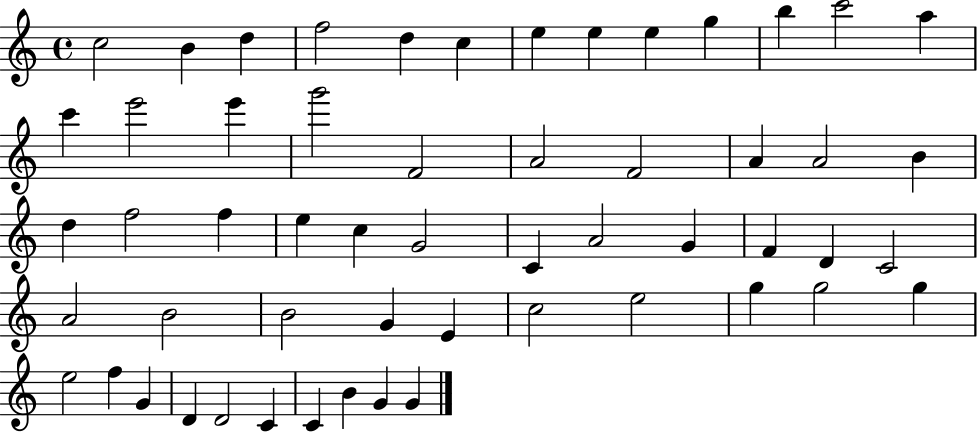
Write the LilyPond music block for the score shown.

{
  \clef treble
  \time 4/4
  \defaultTimeSignature
  \key c \major
  c''2 b'4 d''4 | f''2 d''4 c''4 | e''4 e''4 e''4 g''4 | b''4 c'''2 a''4 | \break c'''4 e'''2 e'''4 | g'''2 f'2 | a'2 f'2 | a'4 a'2 b'4 | \break d''4 f''2 f''4 | e''4 c''4 g'2 | c'4 a'2 g'4 | f'4 d'4 c'2 | \break a'2 b'2 | b'2 g'4 e'4 | c''2 e''2 | g''4 g''2 g''4 | \break e''2 f''4 g'4 | d'4 d'2 c'4 | c'4 b'4 g'4 g'4 | \bar "|."
}